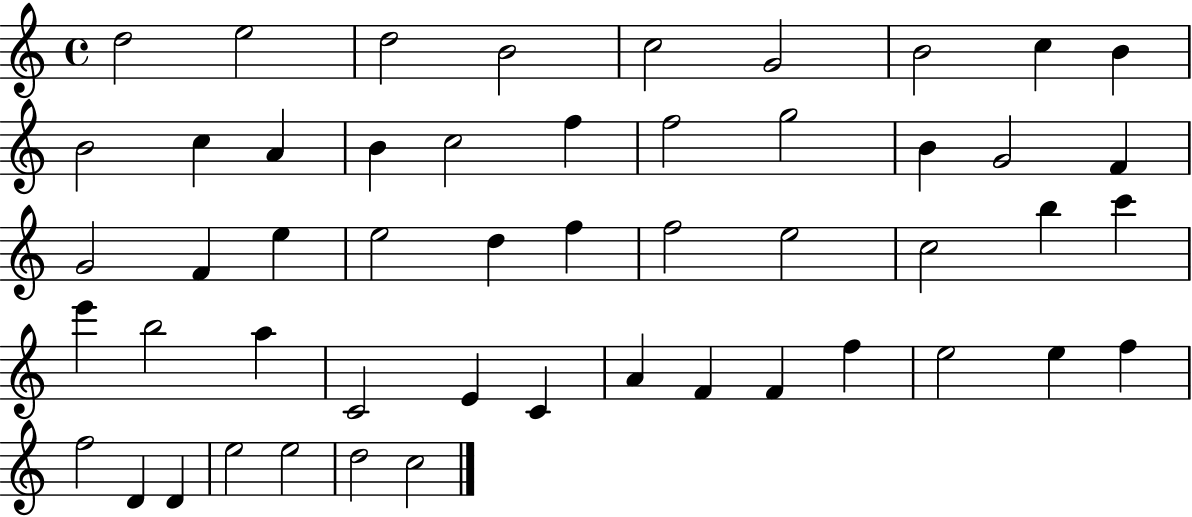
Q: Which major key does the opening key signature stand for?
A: C major